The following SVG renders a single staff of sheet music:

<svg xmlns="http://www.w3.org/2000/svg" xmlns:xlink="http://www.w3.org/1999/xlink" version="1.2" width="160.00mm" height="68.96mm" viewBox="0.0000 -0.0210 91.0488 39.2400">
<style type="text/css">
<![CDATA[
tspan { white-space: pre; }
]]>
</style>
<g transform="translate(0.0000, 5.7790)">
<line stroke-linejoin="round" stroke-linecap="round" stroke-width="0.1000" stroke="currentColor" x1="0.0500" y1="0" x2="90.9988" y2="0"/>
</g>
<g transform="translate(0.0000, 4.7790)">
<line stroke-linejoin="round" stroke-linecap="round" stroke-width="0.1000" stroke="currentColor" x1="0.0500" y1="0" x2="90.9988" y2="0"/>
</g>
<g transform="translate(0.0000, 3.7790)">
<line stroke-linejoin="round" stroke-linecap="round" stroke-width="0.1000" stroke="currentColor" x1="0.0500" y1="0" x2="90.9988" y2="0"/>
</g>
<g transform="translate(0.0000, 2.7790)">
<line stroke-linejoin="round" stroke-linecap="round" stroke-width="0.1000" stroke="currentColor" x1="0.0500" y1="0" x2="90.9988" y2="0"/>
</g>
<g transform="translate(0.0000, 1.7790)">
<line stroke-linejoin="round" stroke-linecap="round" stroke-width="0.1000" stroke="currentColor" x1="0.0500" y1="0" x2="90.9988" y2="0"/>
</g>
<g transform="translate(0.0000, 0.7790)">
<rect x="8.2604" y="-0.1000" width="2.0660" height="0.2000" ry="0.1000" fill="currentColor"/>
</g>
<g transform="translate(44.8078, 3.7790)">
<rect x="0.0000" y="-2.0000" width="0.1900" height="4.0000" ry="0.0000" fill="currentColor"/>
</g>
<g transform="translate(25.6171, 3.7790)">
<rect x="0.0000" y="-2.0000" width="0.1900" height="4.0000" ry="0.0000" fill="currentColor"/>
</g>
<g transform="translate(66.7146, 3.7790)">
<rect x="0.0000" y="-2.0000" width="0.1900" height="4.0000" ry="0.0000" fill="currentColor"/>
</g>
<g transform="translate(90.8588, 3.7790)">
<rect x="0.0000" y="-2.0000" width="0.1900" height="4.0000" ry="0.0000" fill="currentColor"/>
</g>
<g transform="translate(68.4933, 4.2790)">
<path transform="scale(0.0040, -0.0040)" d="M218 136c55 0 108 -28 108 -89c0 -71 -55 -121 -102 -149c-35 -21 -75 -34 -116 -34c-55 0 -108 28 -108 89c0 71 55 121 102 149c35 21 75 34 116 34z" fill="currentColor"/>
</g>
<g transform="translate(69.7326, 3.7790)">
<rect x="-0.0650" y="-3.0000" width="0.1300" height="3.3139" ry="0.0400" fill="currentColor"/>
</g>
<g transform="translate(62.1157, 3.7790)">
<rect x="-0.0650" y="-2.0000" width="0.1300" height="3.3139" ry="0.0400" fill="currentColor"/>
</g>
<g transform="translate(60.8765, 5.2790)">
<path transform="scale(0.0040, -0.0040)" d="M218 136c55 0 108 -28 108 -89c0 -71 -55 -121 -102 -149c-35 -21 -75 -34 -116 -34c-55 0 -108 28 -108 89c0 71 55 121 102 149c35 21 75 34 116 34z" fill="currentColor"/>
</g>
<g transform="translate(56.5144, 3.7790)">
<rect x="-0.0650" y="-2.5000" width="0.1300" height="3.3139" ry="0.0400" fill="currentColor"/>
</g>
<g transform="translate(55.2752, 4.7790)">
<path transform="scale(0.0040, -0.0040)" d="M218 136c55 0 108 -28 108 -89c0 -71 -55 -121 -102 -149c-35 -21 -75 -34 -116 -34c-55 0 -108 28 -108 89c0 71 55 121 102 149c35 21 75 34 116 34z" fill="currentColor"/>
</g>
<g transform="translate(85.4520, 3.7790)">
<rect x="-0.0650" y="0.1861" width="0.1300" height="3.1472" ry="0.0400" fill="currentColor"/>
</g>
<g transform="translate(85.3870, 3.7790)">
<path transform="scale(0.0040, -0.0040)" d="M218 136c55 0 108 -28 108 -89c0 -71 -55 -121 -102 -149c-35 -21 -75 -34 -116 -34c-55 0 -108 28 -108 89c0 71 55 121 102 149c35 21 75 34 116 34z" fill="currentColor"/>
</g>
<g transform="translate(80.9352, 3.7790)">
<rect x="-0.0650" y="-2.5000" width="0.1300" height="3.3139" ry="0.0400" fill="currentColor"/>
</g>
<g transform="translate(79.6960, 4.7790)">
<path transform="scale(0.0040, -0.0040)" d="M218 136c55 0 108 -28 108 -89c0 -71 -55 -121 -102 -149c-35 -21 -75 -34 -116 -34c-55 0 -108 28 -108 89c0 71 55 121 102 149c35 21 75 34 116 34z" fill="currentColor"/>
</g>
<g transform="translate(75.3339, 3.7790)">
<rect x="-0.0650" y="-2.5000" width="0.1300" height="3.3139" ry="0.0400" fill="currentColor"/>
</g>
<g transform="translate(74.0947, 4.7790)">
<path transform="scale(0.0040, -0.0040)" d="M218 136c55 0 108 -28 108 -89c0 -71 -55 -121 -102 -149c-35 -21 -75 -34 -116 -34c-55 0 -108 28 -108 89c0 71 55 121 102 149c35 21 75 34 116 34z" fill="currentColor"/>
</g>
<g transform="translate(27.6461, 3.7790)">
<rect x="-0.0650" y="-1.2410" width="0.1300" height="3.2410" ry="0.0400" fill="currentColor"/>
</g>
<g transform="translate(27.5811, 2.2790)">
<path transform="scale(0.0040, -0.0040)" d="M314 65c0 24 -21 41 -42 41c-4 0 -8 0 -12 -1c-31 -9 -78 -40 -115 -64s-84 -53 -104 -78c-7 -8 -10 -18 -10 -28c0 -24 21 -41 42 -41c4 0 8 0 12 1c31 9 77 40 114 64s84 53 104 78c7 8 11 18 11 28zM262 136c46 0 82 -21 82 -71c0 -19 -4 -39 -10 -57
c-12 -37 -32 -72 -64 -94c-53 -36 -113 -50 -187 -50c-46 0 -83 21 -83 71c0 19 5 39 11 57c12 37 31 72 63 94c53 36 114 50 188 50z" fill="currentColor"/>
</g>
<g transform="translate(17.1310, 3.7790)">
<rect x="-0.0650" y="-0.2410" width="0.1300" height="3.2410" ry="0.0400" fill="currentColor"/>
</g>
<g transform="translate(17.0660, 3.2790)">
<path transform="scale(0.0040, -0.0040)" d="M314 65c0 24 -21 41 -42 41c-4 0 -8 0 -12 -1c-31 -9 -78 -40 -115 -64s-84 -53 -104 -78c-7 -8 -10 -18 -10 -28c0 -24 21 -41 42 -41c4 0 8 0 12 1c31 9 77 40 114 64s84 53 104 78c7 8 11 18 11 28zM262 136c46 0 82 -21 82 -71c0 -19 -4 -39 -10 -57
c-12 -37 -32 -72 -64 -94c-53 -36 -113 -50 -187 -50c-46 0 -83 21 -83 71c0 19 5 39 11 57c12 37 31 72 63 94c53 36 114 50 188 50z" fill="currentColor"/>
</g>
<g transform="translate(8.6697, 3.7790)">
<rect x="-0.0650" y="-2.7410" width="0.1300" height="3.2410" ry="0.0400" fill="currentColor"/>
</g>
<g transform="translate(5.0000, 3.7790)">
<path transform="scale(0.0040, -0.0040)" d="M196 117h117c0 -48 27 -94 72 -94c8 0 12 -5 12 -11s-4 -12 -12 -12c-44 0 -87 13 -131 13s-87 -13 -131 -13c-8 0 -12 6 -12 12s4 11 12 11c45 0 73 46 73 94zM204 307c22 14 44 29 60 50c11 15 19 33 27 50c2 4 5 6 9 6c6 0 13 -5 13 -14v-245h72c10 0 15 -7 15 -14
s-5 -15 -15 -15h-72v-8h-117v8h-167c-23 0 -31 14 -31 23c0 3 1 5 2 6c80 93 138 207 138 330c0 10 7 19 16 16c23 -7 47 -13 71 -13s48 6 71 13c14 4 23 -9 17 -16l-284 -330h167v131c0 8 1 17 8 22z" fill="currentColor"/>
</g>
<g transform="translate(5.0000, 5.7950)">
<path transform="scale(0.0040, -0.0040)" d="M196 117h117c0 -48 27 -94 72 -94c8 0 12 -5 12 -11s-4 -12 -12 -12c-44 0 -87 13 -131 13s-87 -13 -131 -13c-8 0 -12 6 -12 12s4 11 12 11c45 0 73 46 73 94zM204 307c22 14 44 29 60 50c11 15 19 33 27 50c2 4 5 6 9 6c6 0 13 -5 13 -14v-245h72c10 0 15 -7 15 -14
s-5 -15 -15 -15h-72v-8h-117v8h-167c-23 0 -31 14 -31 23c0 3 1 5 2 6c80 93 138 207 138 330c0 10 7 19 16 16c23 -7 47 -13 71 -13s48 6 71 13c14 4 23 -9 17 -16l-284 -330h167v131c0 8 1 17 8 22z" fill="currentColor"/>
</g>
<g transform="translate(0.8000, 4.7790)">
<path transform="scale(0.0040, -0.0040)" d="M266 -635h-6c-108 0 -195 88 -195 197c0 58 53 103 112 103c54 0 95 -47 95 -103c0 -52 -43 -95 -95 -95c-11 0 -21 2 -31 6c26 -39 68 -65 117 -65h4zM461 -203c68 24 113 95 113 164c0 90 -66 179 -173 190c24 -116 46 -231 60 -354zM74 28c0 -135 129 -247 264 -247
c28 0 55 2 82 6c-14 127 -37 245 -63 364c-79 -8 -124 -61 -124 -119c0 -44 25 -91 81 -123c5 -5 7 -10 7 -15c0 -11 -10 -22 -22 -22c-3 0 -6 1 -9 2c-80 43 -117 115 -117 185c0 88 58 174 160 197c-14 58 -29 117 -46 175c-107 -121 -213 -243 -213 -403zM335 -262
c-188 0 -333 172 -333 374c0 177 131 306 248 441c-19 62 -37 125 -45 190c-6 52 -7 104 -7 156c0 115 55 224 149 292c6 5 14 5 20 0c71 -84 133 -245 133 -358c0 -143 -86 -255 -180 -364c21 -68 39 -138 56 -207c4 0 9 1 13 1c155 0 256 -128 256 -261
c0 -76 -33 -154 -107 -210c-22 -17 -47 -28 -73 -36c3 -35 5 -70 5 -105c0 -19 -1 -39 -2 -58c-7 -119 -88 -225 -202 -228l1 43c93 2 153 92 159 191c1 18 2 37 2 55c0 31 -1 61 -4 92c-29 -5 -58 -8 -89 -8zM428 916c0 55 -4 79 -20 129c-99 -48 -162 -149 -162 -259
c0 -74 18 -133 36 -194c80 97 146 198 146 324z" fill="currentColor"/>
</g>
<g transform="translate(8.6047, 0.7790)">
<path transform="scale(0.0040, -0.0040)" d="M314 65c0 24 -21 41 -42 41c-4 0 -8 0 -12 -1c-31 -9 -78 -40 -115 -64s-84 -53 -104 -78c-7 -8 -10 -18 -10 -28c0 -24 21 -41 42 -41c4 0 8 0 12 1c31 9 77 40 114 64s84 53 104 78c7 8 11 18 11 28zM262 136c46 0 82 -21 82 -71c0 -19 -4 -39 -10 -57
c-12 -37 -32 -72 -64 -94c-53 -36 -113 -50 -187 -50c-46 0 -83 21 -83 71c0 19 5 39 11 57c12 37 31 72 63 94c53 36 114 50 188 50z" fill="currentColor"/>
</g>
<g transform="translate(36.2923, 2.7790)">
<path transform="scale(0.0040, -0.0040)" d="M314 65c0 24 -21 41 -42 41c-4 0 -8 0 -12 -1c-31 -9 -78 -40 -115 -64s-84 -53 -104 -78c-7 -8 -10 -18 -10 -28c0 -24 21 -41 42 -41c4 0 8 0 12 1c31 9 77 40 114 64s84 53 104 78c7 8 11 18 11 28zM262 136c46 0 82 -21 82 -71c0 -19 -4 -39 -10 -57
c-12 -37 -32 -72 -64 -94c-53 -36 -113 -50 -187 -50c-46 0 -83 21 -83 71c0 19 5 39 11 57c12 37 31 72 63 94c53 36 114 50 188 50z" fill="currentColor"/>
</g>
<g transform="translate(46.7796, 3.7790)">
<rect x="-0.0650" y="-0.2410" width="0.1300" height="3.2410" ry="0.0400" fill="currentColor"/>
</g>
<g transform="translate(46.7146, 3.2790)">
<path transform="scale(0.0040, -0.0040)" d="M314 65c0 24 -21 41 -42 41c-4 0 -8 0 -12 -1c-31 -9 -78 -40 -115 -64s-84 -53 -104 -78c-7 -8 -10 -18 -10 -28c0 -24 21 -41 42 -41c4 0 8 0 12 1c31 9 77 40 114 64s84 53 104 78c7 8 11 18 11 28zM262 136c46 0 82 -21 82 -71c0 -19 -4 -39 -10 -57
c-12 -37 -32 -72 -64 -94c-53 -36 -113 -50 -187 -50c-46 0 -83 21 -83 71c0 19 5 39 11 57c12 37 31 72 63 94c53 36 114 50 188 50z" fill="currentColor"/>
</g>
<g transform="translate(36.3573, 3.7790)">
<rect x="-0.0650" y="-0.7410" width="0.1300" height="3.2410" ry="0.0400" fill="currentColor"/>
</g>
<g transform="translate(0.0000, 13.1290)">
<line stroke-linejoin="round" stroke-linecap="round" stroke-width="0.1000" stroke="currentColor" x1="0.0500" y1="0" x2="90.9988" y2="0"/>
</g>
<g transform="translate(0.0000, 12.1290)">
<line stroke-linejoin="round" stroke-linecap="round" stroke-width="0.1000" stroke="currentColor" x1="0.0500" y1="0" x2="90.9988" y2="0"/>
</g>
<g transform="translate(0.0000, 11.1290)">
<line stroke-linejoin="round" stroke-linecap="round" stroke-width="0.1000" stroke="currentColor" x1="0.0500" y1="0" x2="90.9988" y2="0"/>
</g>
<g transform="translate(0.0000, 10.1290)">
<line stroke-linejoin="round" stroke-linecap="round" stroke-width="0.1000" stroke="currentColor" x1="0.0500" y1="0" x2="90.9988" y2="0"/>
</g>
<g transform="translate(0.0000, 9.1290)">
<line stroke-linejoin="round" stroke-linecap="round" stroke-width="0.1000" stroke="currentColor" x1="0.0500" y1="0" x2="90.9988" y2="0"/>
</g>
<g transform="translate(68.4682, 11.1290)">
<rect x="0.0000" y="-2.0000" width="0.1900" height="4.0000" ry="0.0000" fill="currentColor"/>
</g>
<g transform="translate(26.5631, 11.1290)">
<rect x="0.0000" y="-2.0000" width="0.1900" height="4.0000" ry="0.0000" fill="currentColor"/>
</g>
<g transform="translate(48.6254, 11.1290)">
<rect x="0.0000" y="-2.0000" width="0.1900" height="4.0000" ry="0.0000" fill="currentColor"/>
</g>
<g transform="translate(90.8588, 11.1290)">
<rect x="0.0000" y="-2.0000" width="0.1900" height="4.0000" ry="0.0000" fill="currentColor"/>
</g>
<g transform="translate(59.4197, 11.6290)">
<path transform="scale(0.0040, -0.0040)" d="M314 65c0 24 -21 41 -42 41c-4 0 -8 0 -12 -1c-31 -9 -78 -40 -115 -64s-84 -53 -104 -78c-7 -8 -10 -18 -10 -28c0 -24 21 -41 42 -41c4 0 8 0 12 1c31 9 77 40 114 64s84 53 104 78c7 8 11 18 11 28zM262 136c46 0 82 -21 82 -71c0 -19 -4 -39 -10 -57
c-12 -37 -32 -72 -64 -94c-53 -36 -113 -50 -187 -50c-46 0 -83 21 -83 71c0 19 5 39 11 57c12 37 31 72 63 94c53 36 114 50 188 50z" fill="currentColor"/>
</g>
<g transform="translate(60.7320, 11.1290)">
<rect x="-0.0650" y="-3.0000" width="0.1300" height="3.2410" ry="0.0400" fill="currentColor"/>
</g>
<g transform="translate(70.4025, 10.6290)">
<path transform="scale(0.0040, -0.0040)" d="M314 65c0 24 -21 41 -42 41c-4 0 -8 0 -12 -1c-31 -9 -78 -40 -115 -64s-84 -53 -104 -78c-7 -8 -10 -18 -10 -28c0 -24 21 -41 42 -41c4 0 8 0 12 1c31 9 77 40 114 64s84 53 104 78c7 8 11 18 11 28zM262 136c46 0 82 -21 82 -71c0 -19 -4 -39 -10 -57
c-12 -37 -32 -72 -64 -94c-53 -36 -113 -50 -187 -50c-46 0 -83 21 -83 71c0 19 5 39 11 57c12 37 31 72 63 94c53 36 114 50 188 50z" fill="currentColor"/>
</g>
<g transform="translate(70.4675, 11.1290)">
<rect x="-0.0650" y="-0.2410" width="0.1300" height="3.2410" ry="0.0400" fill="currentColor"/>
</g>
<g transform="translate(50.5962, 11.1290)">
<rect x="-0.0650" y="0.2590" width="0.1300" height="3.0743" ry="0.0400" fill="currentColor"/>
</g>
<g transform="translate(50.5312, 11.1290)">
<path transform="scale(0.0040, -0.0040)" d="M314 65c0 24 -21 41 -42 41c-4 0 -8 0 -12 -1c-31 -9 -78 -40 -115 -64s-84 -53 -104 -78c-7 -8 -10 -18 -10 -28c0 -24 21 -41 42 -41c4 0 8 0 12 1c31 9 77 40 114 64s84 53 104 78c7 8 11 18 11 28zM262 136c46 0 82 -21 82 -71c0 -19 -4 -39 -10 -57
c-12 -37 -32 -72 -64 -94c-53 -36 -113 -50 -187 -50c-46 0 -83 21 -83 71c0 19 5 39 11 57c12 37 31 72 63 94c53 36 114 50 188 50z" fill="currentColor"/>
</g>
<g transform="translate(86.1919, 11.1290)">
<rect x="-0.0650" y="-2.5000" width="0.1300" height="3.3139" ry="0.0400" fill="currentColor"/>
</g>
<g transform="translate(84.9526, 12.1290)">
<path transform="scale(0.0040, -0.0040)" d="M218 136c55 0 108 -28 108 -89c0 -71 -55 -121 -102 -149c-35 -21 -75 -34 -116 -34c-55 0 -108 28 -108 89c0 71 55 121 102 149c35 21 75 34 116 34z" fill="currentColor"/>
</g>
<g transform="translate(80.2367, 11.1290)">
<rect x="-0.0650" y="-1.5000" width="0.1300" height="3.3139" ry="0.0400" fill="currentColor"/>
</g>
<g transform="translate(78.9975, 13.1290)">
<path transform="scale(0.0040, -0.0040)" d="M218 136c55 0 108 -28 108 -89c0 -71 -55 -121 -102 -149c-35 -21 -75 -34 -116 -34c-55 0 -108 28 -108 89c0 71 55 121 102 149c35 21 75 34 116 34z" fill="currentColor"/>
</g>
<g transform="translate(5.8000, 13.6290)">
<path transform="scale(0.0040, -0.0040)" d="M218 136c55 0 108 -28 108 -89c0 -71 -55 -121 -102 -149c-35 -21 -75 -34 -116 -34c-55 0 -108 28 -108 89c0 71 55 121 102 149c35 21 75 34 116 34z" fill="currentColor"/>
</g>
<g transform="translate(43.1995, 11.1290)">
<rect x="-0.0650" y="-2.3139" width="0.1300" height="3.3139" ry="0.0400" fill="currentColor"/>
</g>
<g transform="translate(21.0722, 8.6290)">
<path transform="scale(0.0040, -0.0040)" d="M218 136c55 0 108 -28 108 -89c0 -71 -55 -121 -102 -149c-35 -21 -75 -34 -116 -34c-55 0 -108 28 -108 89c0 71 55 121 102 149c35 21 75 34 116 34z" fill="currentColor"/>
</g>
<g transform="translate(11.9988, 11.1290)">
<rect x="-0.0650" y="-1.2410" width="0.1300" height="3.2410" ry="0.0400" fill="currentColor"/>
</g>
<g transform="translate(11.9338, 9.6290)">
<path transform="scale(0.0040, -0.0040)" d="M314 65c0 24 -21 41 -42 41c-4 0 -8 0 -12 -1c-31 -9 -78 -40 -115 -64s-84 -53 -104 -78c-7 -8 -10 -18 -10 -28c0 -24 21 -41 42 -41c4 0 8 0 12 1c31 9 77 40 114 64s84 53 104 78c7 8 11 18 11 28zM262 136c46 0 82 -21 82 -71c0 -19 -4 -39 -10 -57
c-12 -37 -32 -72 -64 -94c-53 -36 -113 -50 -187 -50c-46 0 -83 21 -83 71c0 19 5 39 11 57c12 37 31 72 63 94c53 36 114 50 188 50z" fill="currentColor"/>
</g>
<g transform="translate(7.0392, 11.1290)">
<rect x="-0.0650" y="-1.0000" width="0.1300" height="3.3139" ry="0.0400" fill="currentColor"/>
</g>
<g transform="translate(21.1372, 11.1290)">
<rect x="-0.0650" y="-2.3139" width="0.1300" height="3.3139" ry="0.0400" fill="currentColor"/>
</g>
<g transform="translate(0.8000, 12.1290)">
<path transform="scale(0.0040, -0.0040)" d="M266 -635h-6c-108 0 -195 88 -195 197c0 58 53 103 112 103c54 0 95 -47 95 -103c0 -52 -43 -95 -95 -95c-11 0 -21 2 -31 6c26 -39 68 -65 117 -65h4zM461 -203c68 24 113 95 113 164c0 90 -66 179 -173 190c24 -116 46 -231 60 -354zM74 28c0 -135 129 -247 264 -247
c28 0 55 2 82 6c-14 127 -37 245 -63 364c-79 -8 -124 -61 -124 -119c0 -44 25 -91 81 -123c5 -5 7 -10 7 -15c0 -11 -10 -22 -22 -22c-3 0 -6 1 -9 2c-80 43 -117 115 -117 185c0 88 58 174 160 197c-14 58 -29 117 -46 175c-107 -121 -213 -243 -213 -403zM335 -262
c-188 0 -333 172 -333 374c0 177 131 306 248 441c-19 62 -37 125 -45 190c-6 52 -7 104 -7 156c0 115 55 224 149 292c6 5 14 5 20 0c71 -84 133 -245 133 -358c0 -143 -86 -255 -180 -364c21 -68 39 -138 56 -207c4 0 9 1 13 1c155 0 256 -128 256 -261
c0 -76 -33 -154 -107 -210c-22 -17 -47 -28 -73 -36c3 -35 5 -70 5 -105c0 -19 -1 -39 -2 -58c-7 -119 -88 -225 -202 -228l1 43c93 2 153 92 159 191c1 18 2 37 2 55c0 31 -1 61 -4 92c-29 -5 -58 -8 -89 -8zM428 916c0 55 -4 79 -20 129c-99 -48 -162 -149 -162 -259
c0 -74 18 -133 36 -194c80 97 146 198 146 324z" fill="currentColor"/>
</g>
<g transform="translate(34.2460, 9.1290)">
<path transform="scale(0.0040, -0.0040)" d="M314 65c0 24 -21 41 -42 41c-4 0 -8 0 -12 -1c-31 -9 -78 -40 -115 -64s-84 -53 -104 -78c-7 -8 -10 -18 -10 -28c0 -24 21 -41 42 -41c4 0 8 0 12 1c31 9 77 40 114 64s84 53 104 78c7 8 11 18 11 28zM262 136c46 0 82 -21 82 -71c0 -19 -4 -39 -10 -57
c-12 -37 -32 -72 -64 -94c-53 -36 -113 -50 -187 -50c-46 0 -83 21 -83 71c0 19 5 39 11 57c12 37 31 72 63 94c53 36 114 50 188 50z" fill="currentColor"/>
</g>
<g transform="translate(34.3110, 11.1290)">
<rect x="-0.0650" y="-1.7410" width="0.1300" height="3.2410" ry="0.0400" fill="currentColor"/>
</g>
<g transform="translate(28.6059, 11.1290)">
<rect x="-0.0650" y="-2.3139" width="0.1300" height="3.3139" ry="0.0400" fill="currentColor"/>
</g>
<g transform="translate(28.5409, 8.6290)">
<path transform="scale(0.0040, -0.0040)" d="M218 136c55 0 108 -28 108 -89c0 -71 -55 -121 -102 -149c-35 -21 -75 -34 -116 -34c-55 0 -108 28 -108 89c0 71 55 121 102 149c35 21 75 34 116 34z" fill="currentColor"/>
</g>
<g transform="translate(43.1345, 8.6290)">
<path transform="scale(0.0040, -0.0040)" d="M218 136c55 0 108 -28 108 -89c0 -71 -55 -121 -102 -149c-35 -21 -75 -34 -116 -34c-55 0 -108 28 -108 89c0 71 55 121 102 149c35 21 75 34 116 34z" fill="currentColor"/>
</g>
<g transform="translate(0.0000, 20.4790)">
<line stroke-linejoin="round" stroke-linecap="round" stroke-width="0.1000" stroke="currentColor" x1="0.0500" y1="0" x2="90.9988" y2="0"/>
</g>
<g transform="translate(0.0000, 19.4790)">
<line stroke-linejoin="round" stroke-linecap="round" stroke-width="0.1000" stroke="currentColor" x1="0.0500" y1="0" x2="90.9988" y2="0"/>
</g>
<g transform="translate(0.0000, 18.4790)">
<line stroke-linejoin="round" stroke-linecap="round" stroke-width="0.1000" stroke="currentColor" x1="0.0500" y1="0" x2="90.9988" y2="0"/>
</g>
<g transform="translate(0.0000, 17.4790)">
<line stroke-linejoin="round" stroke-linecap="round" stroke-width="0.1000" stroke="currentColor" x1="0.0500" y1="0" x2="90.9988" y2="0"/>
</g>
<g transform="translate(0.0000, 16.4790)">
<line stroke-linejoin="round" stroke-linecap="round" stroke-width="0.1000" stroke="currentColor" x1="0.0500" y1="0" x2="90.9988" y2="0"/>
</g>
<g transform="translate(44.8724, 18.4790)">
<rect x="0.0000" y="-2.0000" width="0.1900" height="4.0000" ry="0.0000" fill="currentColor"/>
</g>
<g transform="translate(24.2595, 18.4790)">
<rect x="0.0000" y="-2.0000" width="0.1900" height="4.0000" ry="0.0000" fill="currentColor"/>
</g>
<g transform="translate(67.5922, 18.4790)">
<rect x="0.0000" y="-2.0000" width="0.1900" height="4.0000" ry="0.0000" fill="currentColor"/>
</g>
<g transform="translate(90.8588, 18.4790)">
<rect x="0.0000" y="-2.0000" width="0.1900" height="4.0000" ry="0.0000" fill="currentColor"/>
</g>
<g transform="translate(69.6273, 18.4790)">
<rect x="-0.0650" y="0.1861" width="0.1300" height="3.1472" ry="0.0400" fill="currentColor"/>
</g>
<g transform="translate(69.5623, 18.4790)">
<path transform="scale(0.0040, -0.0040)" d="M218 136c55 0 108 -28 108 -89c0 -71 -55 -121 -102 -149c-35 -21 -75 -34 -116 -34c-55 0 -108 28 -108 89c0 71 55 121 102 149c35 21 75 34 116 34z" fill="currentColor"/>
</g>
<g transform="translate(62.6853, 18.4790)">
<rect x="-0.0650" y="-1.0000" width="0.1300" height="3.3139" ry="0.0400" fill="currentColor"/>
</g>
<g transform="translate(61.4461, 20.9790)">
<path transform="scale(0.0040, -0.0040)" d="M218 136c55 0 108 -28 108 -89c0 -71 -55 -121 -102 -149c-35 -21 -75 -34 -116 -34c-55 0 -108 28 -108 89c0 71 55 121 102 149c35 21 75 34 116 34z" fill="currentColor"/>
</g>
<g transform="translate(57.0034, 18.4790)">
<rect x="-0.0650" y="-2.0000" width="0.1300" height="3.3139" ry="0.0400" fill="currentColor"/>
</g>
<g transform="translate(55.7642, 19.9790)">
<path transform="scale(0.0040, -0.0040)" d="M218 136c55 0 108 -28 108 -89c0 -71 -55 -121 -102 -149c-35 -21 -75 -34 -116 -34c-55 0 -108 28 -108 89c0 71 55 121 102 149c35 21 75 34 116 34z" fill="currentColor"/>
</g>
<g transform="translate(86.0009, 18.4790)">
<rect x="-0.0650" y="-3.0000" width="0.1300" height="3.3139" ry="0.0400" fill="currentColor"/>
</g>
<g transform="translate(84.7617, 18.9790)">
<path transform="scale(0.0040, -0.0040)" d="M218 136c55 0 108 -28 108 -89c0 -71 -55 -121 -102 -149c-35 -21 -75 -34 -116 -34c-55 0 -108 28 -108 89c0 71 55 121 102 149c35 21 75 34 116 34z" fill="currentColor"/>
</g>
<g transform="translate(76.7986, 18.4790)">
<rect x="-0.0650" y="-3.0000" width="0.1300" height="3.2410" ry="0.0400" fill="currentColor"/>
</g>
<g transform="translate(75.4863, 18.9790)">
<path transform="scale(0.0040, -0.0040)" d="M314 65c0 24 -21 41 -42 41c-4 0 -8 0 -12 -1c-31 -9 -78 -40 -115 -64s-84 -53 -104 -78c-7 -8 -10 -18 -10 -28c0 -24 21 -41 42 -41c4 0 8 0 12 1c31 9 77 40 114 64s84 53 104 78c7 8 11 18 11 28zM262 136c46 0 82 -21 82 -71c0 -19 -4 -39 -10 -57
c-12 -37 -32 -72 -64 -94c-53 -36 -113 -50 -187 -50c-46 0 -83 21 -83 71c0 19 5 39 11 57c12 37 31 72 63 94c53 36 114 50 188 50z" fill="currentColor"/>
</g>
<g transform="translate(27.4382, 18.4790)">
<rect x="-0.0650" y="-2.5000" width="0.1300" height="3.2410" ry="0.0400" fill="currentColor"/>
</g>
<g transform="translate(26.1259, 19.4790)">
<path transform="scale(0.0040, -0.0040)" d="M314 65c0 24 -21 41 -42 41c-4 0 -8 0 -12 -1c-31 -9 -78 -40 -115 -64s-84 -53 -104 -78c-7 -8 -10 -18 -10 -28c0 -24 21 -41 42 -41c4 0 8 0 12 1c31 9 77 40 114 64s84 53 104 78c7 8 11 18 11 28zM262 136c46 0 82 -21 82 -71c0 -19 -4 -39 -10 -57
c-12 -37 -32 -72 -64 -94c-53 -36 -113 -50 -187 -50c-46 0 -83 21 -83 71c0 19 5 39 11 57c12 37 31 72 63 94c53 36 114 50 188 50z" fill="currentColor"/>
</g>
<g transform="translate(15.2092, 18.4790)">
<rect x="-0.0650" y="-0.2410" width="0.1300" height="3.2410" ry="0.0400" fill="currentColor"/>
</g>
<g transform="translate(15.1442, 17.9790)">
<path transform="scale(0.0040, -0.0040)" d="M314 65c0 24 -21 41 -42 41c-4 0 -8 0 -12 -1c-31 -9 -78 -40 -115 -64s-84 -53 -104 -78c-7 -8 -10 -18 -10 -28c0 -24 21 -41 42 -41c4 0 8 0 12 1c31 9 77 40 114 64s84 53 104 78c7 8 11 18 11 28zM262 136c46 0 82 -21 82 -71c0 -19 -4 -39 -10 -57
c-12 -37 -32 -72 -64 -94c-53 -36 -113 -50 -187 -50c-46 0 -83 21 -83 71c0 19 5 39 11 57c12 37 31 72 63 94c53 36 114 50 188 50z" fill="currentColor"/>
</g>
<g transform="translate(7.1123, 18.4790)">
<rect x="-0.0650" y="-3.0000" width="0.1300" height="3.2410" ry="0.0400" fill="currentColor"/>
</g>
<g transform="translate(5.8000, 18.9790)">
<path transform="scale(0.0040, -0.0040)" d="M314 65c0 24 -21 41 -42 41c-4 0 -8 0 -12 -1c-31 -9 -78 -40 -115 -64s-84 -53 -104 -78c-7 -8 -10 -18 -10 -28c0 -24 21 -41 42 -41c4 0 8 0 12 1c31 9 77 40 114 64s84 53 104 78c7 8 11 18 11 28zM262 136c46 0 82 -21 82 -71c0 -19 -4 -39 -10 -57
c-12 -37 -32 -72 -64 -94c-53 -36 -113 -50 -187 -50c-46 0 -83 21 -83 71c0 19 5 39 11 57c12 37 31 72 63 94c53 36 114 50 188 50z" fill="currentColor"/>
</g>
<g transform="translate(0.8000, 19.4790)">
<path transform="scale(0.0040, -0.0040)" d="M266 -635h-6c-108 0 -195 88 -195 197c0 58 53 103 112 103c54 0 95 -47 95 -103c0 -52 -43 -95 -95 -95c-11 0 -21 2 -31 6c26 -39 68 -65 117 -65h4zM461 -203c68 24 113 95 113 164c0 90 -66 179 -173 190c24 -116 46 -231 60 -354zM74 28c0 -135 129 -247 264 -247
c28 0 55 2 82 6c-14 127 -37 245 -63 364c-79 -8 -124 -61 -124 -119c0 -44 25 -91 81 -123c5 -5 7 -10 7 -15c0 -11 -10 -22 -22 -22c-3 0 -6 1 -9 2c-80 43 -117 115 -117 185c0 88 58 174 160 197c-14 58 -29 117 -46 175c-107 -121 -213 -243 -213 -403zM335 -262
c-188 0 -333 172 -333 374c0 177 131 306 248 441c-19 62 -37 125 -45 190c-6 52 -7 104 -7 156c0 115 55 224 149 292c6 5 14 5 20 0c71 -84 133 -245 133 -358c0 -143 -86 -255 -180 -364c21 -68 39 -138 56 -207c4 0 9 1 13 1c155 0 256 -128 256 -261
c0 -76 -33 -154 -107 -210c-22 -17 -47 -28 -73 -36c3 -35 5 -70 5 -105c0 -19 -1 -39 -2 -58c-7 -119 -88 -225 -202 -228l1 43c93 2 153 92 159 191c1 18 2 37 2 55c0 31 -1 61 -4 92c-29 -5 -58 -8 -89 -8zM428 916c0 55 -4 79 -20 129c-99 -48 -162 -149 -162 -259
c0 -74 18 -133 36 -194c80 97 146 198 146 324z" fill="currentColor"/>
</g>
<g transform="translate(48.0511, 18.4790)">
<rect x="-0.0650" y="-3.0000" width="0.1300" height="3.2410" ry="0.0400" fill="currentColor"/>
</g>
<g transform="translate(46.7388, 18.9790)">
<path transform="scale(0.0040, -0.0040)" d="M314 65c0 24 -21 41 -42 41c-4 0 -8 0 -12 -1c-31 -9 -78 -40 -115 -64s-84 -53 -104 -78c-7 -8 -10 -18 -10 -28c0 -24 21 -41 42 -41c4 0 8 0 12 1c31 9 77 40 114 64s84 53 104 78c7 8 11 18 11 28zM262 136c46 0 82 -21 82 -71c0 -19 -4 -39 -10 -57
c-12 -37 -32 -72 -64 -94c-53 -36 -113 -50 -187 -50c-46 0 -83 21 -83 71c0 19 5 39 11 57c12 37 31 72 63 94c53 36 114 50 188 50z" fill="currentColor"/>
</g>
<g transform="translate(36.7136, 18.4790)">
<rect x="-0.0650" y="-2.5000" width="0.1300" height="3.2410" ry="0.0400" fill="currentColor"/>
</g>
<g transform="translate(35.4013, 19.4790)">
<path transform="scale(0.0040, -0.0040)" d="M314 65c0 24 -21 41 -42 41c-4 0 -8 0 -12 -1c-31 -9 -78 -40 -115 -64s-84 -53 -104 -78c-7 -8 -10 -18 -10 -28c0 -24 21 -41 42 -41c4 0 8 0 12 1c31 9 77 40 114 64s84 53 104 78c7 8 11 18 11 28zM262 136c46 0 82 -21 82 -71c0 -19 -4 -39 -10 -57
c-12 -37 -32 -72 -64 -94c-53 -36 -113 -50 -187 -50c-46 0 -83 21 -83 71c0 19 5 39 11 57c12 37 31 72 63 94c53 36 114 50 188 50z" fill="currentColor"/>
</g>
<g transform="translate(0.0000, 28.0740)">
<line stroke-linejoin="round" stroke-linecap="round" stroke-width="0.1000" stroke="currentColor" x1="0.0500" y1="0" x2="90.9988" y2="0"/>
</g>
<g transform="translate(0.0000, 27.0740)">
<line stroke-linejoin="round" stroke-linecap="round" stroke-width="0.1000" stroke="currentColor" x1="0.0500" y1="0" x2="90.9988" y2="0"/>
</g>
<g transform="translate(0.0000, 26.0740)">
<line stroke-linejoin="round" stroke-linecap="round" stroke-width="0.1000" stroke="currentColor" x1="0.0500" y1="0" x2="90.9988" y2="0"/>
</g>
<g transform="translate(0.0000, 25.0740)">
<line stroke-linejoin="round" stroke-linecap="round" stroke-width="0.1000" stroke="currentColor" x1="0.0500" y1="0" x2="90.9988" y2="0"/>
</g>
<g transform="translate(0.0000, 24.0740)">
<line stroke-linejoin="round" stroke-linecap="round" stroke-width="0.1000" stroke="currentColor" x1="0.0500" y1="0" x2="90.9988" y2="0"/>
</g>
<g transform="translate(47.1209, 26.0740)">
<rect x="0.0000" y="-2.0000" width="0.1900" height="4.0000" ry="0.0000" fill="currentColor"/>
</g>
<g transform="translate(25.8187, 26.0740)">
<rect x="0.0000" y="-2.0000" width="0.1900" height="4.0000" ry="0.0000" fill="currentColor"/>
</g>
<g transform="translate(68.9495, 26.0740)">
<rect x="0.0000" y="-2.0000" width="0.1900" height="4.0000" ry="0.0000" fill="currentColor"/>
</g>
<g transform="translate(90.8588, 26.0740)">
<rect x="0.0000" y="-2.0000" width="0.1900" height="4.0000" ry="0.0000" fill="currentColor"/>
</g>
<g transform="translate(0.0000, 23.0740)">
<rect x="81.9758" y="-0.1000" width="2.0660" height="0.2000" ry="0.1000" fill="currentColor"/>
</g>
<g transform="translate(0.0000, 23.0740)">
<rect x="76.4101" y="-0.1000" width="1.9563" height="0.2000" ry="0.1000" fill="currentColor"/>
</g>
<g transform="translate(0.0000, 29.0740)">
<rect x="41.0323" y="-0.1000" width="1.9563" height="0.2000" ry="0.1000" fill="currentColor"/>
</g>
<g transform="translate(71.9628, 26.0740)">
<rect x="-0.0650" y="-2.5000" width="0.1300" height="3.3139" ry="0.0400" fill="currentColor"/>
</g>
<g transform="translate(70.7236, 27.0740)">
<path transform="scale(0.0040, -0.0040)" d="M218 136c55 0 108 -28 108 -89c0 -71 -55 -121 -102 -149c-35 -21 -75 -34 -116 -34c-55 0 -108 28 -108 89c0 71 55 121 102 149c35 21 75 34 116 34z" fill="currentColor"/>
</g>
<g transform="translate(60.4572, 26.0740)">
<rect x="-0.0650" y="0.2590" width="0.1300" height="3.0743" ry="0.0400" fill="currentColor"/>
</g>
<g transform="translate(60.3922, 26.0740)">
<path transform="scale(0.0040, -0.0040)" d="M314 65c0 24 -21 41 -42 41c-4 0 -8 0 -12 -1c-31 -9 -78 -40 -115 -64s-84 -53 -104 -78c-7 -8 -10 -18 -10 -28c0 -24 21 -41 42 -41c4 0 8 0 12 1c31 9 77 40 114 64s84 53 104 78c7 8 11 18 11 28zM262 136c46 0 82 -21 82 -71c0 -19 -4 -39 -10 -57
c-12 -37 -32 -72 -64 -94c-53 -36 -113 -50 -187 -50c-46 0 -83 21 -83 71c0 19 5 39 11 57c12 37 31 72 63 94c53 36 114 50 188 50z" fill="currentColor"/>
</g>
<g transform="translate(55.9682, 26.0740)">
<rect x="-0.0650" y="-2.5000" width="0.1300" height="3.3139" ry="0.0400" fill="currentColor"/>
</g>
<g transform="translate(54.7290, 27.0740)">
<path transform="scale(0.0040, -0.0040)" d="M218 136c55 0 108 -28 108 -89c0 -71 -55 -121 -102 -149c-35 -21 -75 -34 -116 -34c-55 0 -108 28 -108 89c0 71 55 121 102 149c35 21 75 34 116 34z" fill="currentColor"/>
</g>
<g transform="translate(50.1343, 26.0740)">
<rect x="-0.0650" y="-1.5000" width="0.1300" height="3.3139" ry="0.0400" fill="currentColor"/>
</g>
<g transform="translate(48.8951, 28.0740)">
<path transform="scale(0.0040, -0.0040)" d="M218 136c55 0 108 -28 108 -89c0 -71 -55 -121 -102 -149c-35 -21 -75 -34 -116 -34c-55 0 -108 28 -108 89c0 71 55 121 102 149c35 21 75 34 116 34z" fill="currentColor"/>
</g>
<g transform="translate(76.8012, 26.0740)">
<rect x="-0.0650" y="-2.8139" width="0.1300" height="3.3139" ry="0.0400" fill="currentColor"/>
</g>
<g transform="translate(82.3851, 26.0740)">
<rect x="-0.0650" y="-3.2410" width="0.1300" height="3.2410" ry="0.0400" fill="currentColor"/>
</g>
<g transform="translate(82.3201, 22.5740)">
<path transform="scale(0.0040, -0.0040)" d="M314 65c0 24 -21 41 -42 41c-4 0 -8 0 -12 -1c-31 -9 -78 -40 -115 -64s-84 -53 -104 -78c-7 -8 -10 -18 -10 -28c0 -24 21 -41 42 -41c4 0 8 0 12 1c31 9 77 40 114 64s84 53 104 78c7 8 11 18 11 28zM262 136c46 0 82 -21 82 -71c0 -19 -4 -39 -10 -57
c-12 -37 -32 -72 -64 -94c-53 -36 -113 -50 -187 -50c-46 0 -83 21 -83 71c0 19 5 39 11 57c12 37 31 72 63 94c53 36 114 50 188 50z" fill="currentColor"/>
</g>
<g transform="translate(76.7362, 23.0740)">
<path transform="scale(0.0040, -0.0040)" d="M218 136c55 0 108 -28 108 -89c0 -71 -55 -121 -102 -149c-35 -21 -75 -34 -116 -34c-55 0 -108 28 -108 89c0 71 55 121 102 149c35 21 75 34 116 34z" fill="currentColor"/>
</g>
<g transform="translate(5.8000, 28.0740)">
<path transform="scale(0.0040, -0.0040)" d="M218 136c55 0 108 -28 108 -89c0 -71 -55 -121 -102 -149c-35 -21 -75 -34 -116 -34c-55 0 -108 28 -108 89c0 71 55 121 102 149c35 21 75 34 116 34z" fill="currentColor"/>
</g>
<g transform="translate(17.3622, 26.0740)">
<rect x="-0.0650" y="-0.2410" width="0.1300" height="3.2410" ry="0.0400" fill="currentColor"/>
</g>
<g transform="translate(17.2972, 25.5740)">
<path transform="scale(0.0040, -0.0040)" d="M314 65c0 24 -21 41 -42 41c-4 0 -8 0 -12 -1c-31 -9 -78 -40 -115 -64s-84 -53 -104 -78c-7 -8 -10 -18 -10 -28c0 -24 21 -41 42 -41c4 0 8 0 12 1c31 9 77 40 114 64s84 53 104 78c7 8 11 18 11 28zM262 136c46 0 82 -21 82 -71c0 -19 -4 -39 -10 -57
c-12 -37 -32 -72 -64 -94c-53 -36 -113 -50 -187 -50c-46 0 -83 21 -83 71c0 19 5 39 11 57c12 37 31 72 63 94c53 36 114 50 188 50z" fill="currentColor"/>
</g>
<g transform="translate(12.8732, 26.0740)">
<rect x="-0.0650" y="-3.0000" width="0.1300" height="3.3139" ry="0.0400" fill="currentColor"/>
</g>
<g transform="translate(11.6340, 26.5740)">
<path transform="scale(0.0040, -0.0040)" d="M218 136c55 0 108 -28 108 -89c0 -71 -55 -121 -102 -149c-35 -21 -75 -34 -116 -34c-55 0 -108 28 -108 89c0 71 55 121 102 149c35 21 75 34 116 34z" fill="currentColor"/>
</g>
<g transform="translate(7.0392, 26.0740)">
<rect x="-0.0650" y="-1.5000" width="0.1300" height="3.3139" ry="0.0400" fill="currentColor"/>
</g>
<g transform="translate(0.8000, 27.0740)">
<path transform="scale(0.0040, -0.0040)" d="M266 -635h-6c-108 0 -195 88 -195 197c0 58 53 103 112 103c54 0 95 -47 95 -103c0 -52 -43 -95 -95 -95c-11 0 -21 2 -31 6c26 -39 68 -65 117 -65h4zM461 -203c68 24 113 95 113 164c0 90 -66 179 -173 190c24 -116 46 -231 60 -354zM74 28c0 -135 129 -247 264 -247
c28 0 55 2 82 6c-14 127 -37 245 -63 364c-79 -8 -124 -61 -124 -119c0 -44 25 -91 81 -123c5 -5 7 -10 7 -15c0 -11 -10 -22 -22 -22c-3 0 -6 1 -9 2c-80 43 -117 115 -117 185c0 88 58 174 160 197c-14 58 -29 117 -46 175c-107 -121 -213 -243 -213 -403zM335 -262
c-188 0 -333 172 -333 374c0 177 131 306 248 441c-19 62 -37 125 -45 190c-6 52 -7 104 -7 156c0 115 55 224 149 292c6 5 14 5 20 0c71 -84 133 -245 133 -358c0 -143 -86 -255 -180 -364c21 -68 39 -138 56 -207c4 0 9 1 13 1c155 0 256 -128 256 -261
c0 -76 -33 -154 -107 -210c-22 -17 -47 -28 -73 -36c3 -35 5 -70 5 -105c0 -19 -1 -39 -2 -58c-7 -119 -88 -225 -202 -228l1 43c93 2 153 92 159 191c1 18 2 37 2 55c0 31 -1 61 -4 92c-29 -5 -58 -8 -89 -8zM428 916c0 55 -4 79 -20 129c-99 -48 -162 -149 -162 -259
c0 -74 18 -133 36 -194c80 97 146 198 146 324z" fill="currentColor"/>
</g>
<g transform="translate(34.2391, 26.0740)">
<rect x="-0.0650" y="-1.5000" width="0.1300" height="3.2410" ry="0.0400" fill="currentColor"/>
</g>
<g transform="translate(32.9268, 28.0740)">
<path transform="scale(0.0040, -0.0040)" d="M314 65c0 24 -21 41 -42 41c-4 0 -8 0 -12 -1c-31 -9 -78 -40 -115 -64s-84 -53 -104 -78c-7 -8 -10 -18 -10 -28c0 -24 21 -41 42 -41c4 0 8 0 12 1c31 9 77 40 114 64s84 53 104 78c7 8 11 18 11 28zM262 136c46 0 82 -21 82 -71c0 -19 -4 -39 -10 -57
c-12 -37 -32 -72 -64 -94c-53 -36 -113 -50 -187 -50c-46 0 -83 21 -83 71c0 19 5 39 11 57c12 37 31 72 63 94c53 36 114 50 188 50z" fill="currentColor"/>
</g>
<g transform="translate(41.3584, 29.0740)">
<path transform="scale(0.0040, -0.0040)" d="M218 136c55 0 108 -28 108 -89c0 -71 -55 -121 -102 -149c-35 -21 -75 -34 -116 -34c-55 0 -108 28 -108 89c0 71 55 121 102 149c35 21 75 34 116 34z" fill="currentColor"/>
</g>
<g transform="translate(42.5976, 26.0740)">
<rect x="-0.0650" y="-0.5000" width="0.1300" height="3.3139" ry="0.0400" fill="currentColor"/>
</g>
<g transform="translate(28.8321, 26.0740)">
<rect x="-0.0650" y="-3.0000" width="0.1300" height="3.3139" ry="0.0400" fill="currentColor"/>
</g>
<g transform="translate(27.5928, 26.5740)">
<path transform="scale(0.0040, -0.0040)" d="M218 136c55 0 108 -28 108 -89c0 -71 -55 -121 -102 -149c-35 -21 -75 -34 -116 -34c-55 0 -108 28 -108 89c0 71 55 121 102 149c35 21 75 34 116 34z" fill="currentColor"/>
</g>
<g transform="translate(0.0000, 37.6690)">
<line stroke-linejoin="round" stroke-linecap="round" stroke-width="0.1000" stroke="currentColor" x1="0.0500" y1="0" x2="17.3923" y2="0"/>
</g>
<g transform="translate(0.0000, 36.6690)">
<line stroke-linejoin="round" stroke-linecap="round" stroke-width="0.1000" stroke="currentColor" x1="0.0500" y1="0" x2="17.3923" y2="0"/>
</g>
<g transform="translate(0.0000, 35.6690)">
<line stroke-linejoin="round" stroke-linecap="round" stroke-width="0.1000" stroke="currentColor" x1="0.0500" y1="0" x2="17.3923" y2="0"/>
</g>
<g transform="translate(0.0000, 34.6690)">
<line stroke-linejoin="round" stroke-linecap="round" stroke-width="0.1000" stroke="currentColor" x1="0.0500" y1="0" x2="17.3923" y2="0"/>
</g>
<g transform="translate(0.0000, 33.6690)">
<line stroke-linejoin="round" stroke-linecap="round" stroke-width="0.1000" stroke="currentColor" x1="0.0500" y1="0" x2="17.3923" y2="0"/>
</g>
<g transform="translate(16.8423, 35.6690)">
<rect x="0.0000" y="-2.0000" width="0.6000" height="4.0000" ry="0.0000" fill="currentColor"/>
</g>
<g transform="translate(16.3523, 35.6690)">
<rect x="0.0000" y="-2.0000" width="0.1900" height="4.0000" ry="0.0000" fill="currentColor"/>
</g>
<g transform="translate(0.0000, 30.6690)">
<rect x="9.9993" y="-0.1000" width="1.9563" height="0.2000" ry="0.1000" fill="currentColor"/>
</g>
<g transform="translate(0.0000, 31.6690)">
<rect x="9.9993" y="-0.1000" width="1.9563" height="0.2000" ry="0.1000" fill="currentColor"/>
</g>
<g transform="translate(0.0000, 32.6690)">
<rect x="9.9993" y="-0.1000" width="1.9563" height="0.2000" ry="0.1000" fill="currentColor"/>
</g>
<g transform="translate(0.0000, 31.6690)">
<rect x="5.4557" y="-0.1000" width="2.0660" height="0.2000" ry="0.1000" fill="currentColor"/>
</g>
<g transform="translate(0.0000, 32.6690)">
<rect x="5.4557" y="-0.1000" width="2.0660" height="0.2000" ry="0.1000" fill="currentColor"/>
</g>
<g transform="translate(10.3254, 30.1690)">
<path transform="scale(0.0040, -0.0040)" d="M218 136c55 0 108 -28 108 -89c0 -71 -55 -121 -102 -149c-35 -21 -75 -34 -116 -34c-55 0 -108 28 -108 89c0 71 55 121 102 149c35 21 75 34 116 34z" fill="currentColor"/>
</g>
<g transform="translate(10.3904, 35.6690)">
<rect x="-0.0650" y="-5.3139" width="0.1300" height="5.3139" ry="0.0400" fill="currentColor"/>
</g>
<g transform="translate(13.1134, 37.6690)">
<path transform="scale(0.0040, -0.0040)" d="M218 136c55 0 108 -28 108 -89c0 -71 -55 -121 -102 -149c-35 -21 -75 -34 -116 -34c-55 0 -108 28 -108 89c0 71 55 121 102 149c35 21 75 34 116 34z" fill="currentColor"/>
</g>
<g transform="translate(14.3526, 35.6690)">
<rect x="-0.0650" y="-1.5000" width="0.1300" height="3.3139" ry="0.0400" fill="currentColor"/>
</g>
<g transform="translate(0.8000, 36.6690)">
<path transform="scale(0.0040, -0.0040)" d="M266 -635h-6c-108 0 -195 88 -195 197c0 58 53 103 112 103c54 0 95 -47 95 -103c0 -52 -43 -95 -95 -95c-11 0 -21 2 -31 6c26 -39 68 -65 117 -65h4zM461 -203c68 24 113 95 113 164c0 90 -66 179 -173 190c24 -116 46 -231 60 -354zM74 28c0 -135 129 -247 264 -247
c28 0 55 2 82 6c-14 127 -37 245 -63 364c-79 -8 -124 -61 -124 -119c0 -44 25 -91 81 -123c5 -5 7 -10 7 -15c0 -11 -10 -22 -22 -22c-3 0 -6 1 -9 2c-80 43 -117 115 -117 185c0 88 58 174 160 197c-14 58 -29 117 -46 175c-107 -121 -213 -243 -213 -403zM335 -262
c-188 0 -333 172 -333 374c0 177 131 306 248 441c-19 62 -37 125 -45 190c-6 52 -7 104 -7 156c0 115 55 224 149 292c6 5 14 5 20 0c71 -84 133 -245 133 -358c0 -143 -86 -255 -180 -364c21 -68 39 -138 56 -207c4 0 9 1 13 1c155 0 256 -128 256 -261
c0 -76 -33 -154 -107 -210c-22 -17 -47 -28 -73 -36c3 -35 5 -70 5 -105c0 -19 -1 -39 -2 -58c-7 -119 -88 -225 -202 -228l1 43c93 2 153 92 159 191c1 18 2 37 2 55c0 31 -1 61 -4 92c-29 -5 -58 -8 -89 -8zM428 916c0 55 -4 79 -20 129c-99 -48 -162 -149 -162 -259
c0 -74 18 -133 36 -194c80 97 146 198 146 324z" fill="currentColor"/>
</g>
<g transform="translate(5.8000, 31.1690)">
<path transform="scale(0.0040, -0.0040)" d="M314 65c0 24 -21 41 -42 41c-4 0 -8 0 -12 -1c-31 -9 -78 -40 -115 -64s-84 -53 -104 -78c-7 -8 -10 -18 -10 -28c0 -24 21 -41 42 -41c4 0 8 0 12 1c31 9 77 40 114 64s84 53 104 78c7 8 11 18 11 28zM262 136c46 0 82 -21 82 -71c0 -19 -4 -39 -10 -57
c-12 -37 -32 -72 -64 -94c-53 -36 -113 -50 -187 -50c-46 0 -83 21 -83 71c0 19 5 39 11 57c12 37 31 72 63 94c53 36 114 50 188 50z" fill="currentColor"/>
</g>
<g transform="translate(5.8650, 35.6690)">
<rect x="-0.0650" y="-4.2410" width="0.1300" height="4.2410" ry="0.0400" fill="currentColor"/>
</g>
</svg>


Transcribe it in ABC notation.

X:1
T:
M:4/4
L:1/8
K:C
a4 c4 | e4 d4 | c4 G2 F2 | A2 G2 G2 B2 |
D2 e4 g2 | g2 f4 g2 | B4 A4 | c4 E2 G2 |
A4 c4 | G4 G4 | A4 F2 D2 | B2 A4 A2 |
E2 A2 c4 | A2 E4 C2 | E2 G2 B4 | G2 a2 b4 |
d'4 f'2 E2 |]